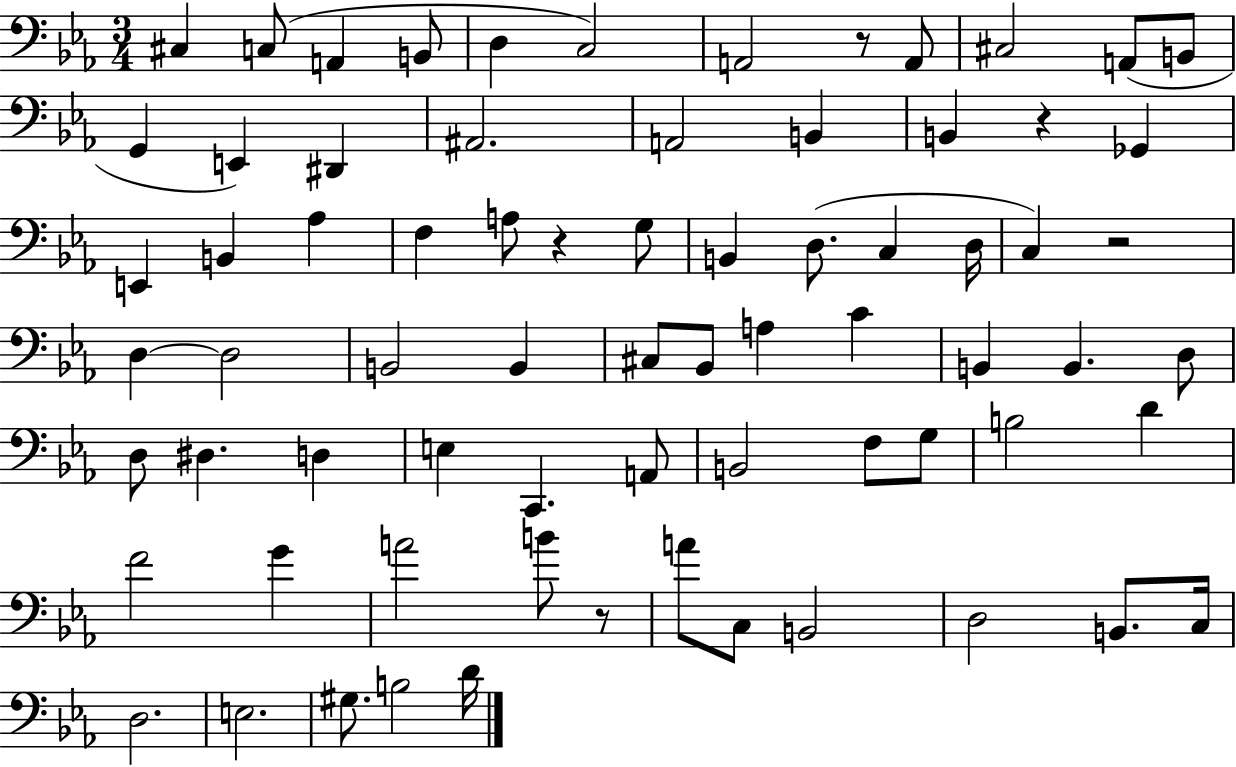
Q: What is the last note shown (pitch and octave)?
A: D4